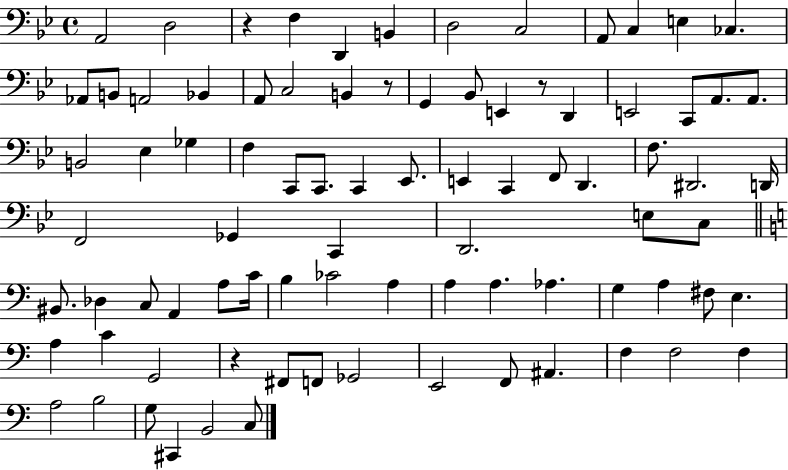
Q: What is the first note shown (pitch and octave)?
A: A2